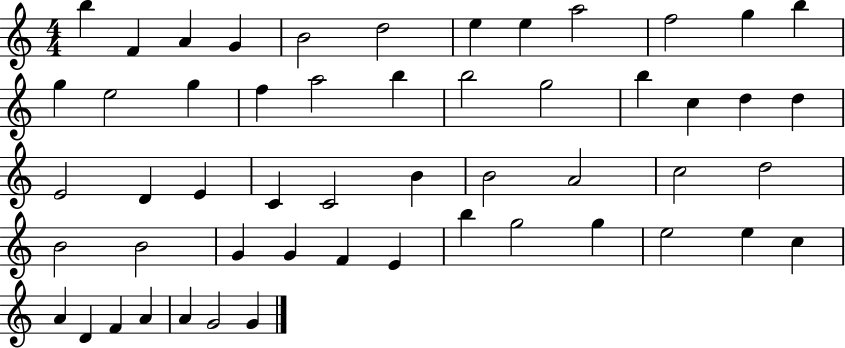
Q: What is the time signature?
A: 4/4